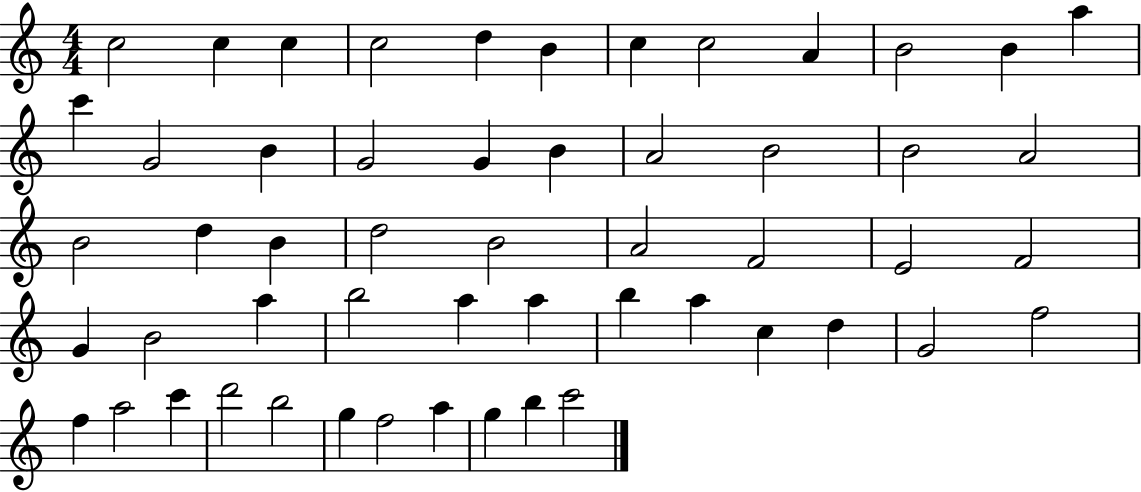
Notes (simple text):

C5/h C5/q C5/q C5/h D5/q B4/q C5/q C5/h A4/q B4/h B4/q A5/q C6/q G4/h B4/q G4/h G4/q B4/q A4/h B4/h B4/h A4/h B4/h D5/q B4/q D5/h B4/h A4/h F4/h E4/h F4/h G4/q B4/h A5/q B5/h A5/q A5/q B5/q A5/q C5/q D5/q G4/h F5/h F5/q A5/h C6/q D6/h B5/h G5/q F5/h A5/q G5/q B5/q C6/h